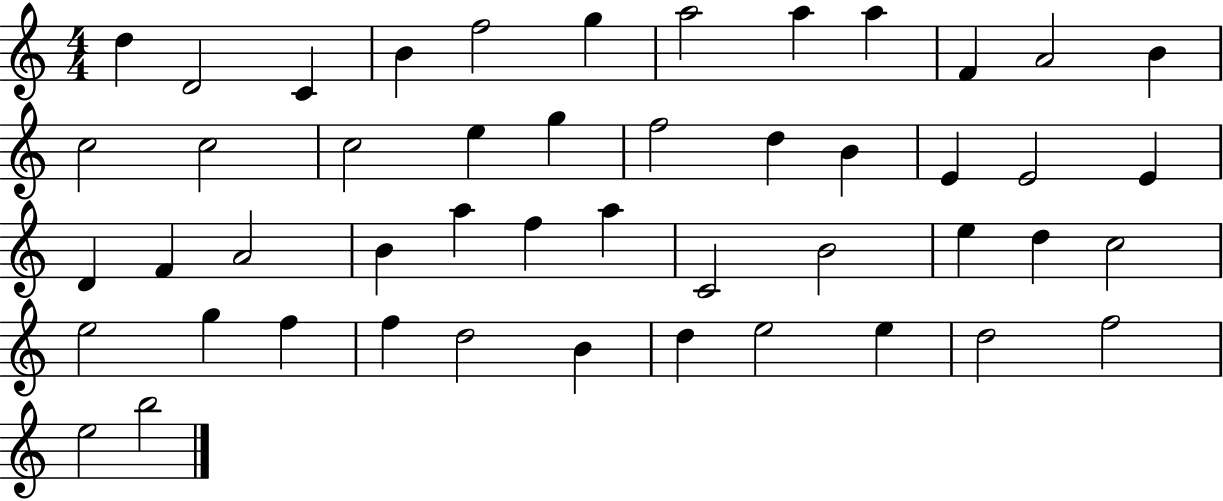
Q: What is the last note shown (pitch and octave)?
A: B5